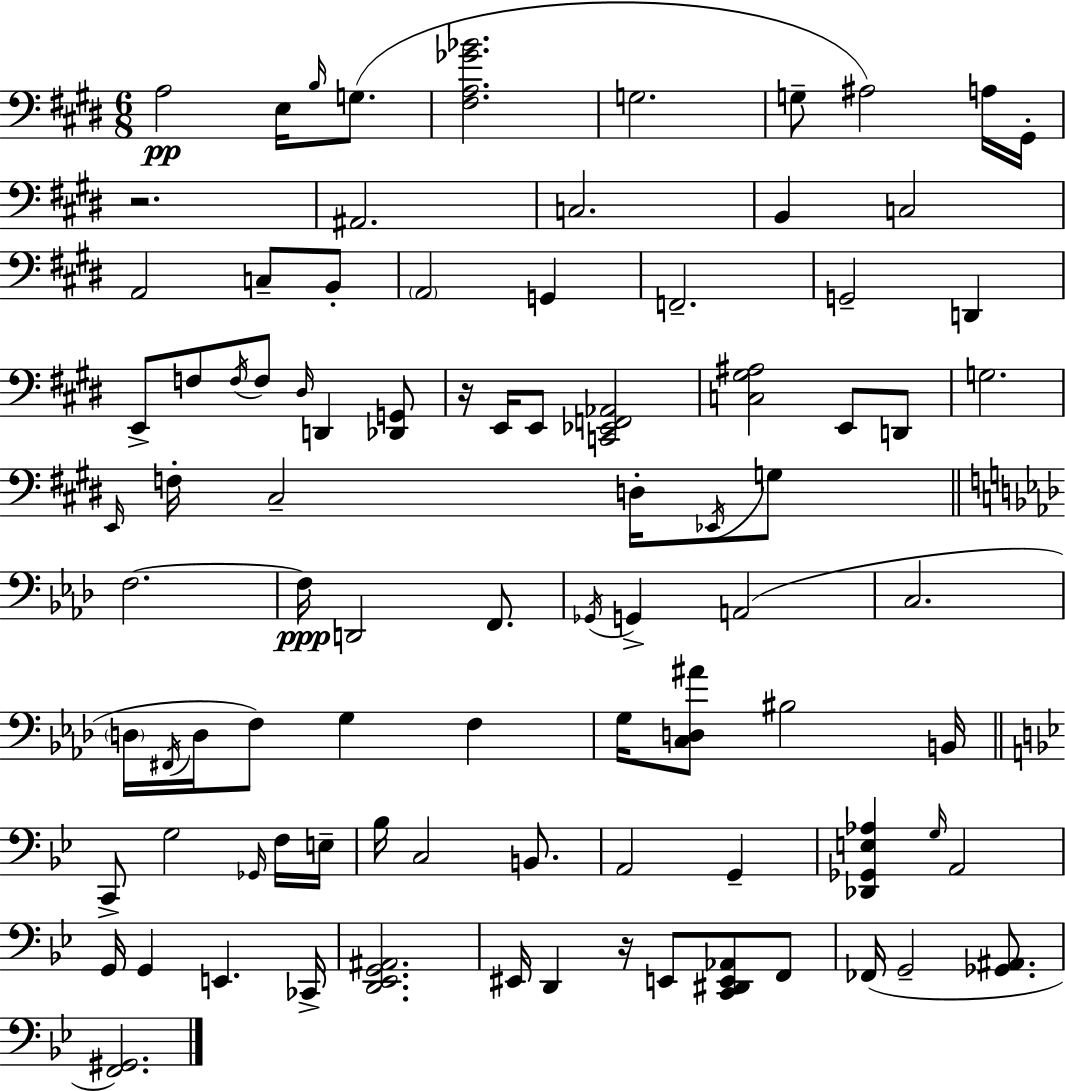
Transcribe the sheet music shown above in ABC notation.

X:1
T:
M:6/8
L:1/8
K:E clef=bass
!pp!A,4 E,/2 {B,/2} (=G,3/2 | [F,A,_G_B]6 | =G,6 | !tenuto!=G, ^A,4) =A,/2 .^G,,/2 |
z6 | ^A,,6 | =C,6 | B,,2 =C,4 |
A,,4 !tenuto!=C, .B,, | A,,4 =G,,2 | !tenuto!=F,,6 | !tenuto!=G,,4 =D,,2 |
!accent!E,, =F, {/=F,/2} =F, {D,/2} =D,,2 [_D,,=G,,] | z/2 E,,/2 E,, [=C,,_E,,=F,,_A,,]4 | [=C,G,^A,]4 E,, =D,, | =G,6 |
{E,,/2} .=F,/2 !tenuto!C,4 .=D,/2 {/_E,,/2} =G, ||
K:Ab clef=bass
F,6- | !ppp!F,/2 =D,,4 F,,3/2 | {/_G,,/2} !accent!=G,,2 (=A,,4 | C,6 |
=D,/2 {/^F,,/2} =D,/2 =F,) G,2 =F,2 | G,/2 [C,=D,^A] ^B,4 =B,,/2 ||
K:Gm clef=bass
!accent!C,, G,4 {_G,,/2} F,/2 !tenuto!=E,/2 | B,/2 C,4 =B,,3/2 | A,,4 !tenuto!G,,2 | [_D,,_G,,=E,_A,]2 {=G,/2} =A,,4 |
G,,/2 G,,2 =E,,3 !accent!_C,,/2 | [D,,E,,G,,^A,,]6 | ^E,,/2 D,,2 z/2 =E,, [C,,^D,,=E,,_A,,] F,, | (_F,,/2 !tenuto!G,,4 [_G,,^A,,]3/2 |
[F,,^G,,]6) |]